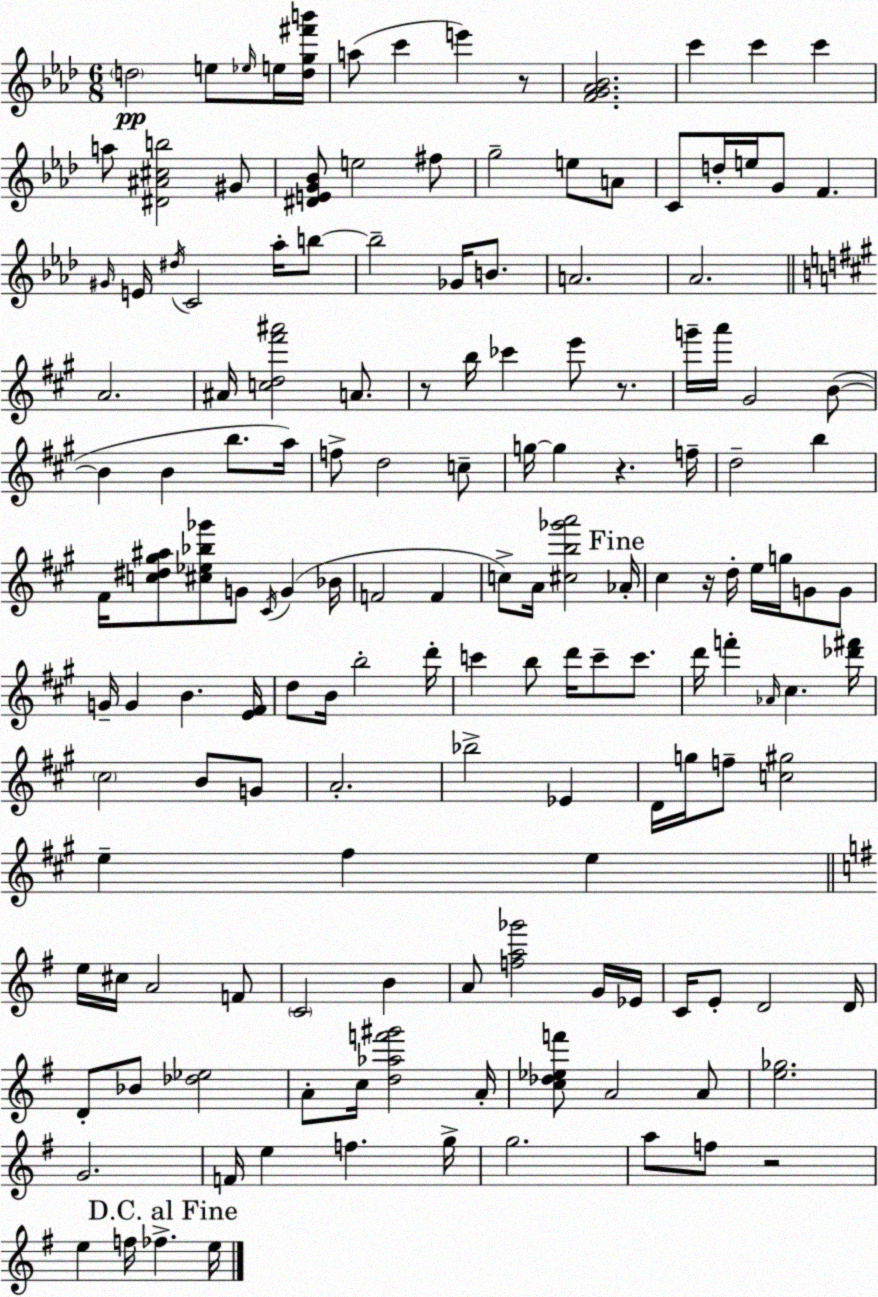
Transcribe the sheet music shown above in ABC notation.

X:1
T:
M:6/8
L:1/8
K:Fm
!pp!=d4 =e {_e/2} =e/2 [=dg^f'=b']/2 | (=a c'2 =e'2) z | [FGAB]6 | c'2 c'2 c'2 |
=a [^D^A^c=b]4 ^G | [^D=EGB] =e4 ^f | !tenuto!g4 =e =A | C .=d/2 =e/2 G F3 |
{^G/2} =E/2 {/^d/2} C4 .a/2 =b- | !tenuto!=b4 _G/2 =B3/2 | =A6 | A6 ||
K:A
A6 | ^A/2 [=cdf'^a']4 =A3/2 | z b/2 _c'2 e' z3/2 | !tenuto!=g'/2 a'/2 ^G4 (B- |
B2 B2 b3/2 a/2) | !accent!=f d4 !tenuto!=c | =g/2- =g2 z3 !tenuto!=f/2 | !tenuto!d4 b2 |
F/2 [=c^dg^a] [^c_e_b_g'] =G {/^C/2} (=G2 _B/2 | =F4 =F2 | !accent!=c) A/2 [^cb_g'a']4 ._A/2 "^Fine"| c2 z/2 .d/2 e/2 =g/2 =G =G |
!tenuto!=G/2 =G2 B3 [EF]/2 | d B/2 .b4 .d'/2 | =c'2 b d'/2 !tenuto!=c' =c'3/2 | d'/2 .=f'2 {_A/2} c3 [_d'^f']/2 |
c4 B =G | .A6 | !accent!_b4 _E2 | D/2 =g/2 !tenuto!=f [=c^g]4 |
!tenuto!e2 f2 e2 ||
K:Em
e/2 ^c/2 A4 =F | C4 B2 | A [=fa_g']4 =G/2 _E/2 | C/2 .E D4 D/2 |
.D _B [_d_e]4 | .A c/2 [d_a=f'^g']4 .=A/2 | [c_d_e=f'] A4 A | [e_g]6 |
G6 | =F/2 e2 =f3 !accent!g/2 | g6 | a =f z4 |
e2 =f/2 !accent!_f3 e/2 "^D.C. al Fine"|]